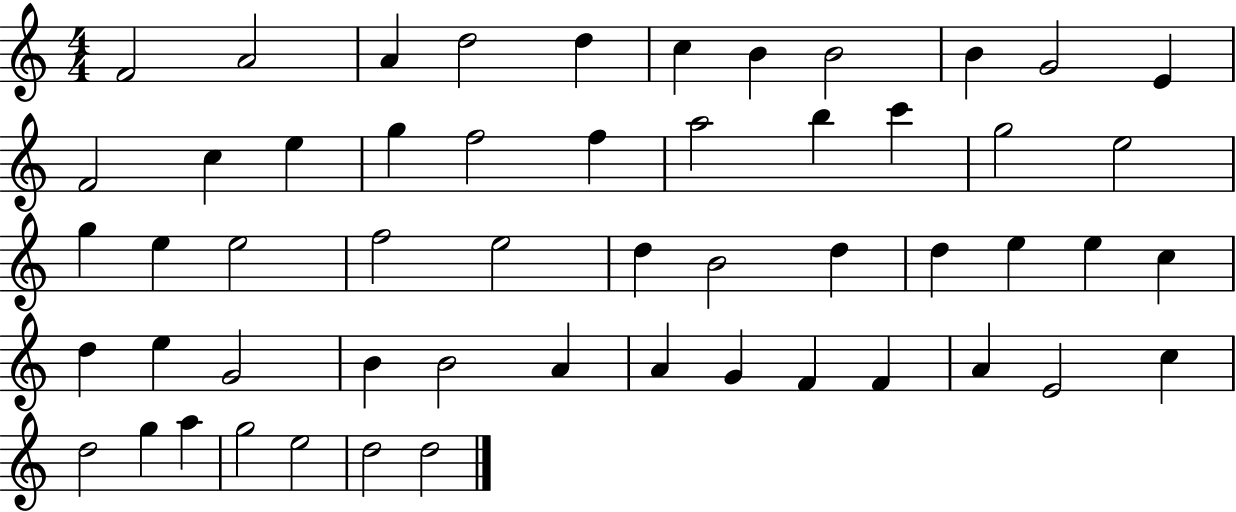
F4/h A4/h A4/q D5/h D5/q C5/q B4/q B4/h B4/q G4/h E4/q F4/h C5/q E5/q G5/q F5/h F5/q A5/h B5/q C6/q G5/h E5/h G5/q E5/q E5/h F5/h E5/h D5/q B4/h D5/q D5/q E5/q E5/q C5/q D5/q E5/q G4/h B4/q B4/h A4/q A4/q G4/q F4/q F4/q A4/q E4/h C5/q D5/h G5/q A5/q G5/h E5/h D5/h D5/h